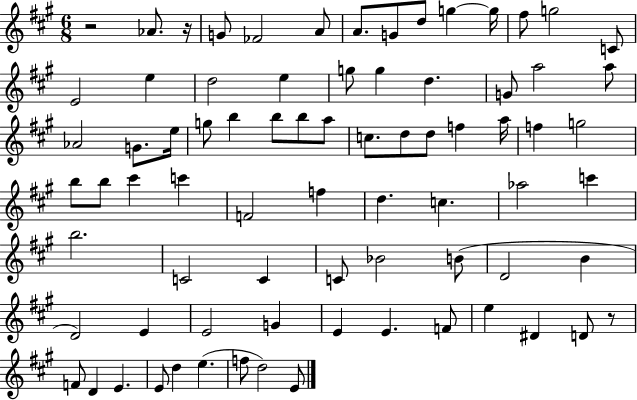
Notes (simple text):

R/h Ab4/e. R/s G4/e Fb4/h A4/e A4/e. G4/e D5/e G5/q G5/s F#5/e G5/h C4/e E4/h E5/q D5/h E5/q G5/e G5/q D5/q. G4/e A5/h A5/e Ab4/h G4/e. E5/s G5/e B5/q B5/e B5/e A5/e C5/e. D5/e D5/e F5/q A5/s F5/q G5/h B5/e B5/e C#6/q C6/q F4/h F5/q D5/q. C5/q. Ab5/h C6/q B5/h. C4/h C4/q C4/e Bb4/h B4/e D4/h B4/q D4/h E4/q E4/h G4/q E4/q E4/q. F4/e E5/q D#4/q D4/e R/e F4/e D4/q E4/q. E4/e D5/q E5/q. F5/e D5/h E4/e